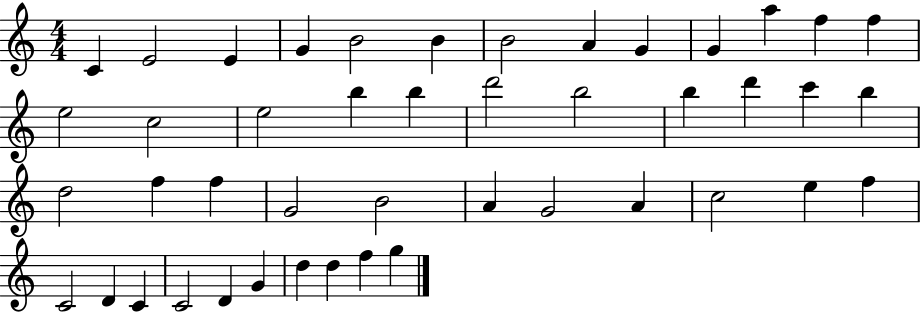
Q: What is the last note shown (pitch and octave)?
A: G5